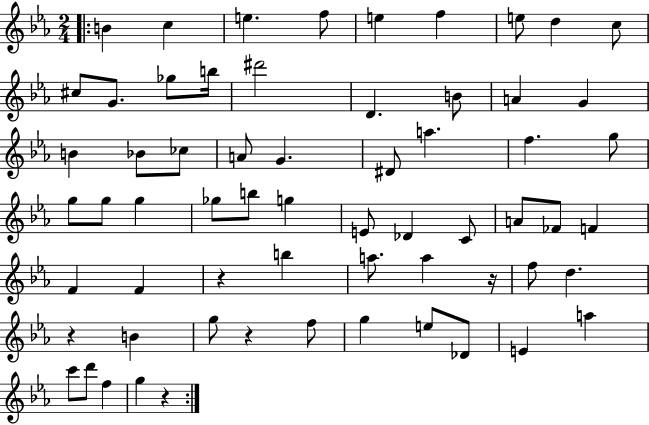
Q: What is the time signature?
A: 2/4